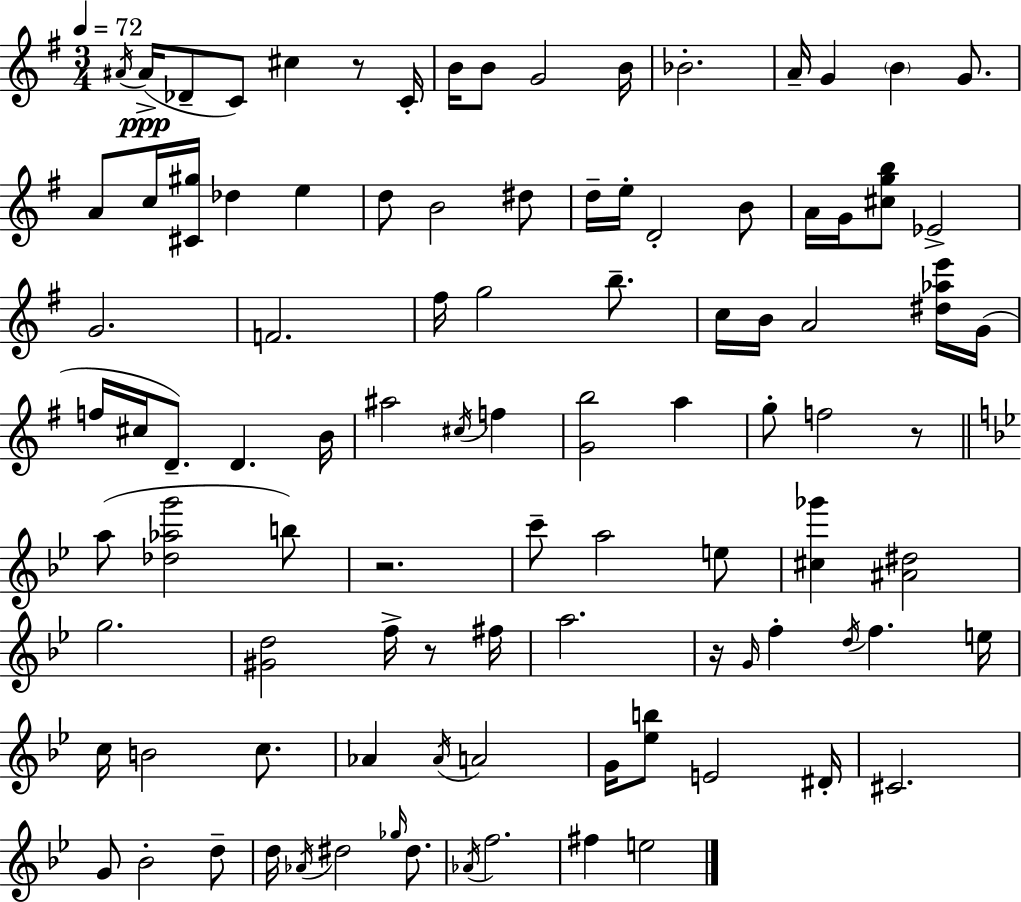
{A#4/s} A#4/s Db4/e C4/e C#5/q R/e C4/s B4/s B4/e G4/h B4/s Bb4/h. A4/s G4/q B4/q G4/e. A4/e C5/s [C#4,G#5]/s Db5/q E5/q D5/e B4/h D#5/e D5/s E5/s D4/h B4/e A4/s G4/s [C#5,G5,B5]/e Eb4/h G4/h. F4/h. F#5/s G5/h B5/e. C5/s B4/s A4/h [D#5,Ab5,E6]/s G4/s F5/s C#5/s D4/e. D4/q. B4/s A#5/h {C#5/s} F5/q [G4,B5]/h A5/q G5/e F5/h R/e A5/e [Db5,Ab5,G6]/h B5/e R/h. C6/e A5/h E5/e [C#5,Gb6]/q [A#4,D#5]/h G5/h. [G#4,D5]/h F5/s R/e F#5/s A5/h. R/s {G4/s} F5/q {D5/s} F5/q. E5/s C5/s B4/h C5/e. Ab4/q {Ab4/s} A4/h G4/s [Eb5,B5]/e E4/h D#4/s C#4/h. G4/e Bb4/h D5/e D5/s {Ab4/s} D#5/h {Gb5/s} D#5/e. {Ab4/s} F5/h. F#5/q E5/h